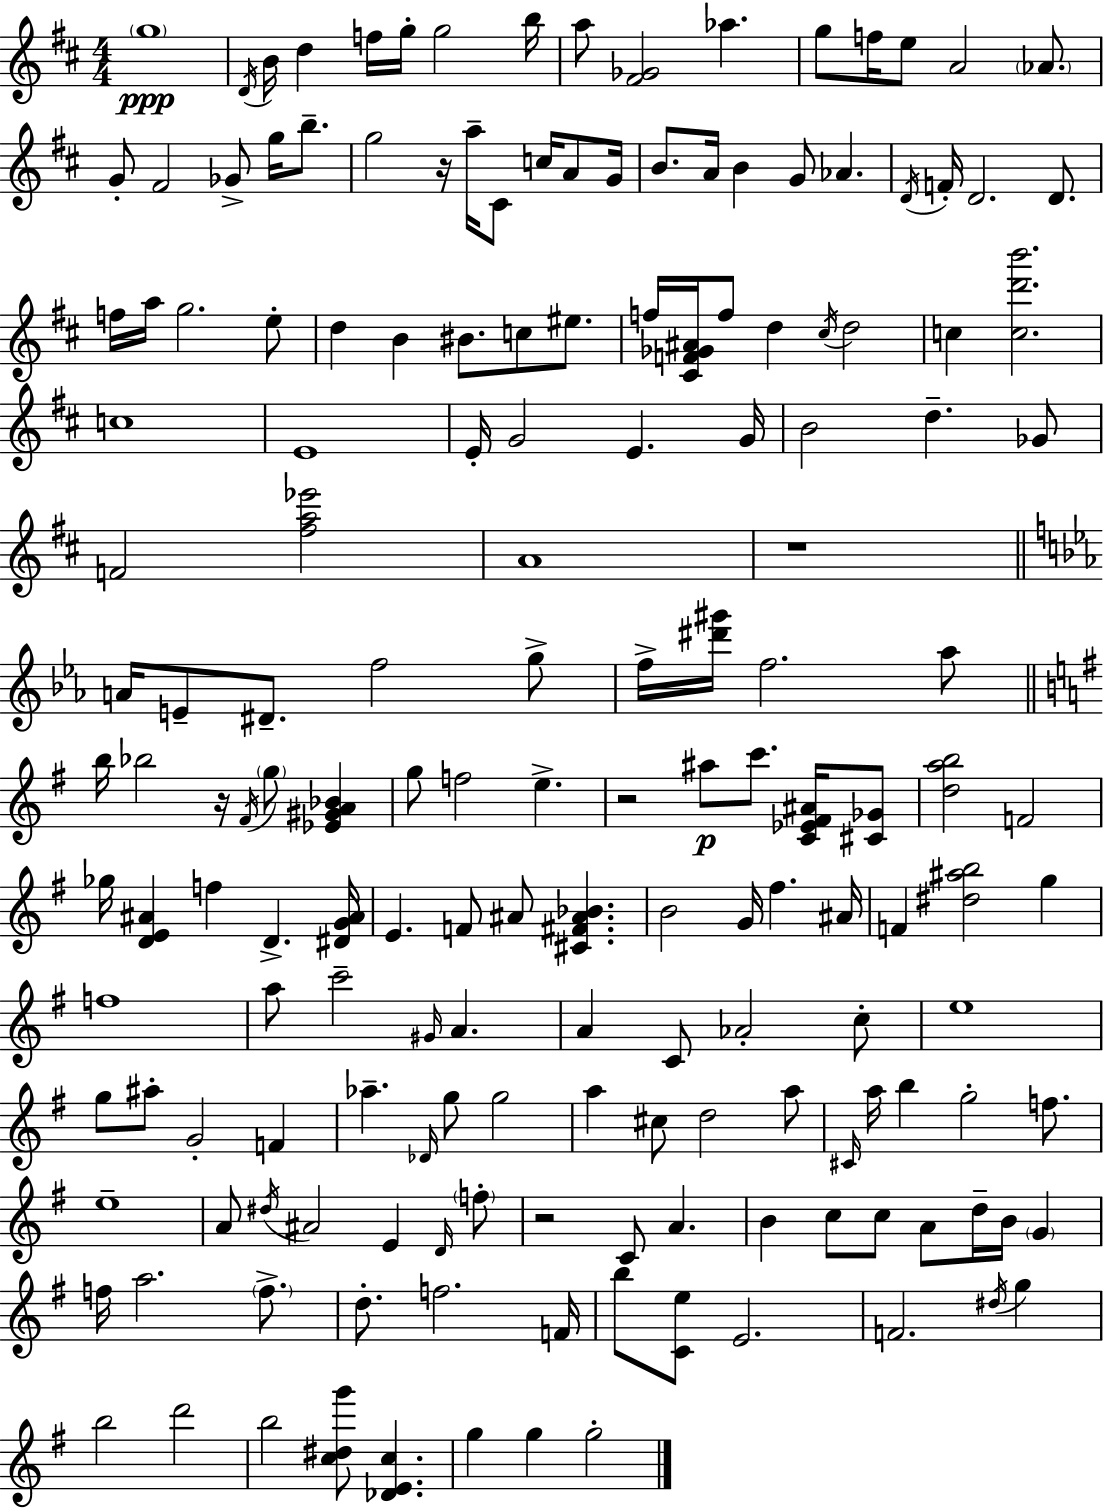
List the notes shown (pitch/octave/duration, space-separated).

G5/w {D4/s} B4/s D5/q F5/s G5/s G5/h B5/s A5/e [F#4,Gb4]/h Ab5/q. G5/e F5/s E5/e A4/h Ab4/e. G4/e F#4/h Gb4/e G5/s B5/e. G5/h R/s A5/s C#4/e C5/s A4/e G4/s B4/e. A4/s B4/q G4/e Ab4/q. {D4/s} F4/s D4/h. D4/e. F5/s A5/s G5/h. E5/e D5/q B4/q B#4/e. C5/e E#5/e. F5/s [C#4,F4,Gb4,A#4]/s F5/e D5/q {C#5/s} D5/h C5/q [C5,D6,B6]/h. C5/w E4/w E4/s G4/h E4/q. G4/s B4/h D5/q. Gb4/e F4/h [F#5,A5,Eb6]/h A4/w R/w A4/s E4/e D#4/e. F5/h G5/e F5/s [D#6,G#6]/s F5/h. Ab5/e B5/s Bb5/h R/s {F#4/s} G5/e [Eb4,G#4,A4,Bb4]/q G5/e F5/h E5/q. R/h A#5/e C6/e. [C4,Eb4,F#4,A#4]/s [C#4,Gb4]/e [D5,A5,B5]/h F4/h Gb5/s [D4,E4,A#4]/q F5/q D4/q. [D#4,G4,A#4]/s E4/q. F4/e A#4/e [C#4,F#4,A#4,Bb4]/q. B4/h G4/s F#5/q. A#4/s F4/q [D#5,A#5,B5]/h G5/q F5/w A5/e C6/h {G#4/s} A4/q. A4/q C4/e Ab4/h C5/e E5/w G5/e A#5/e G4/h F4/q Ab5/q. {Db4/s} G5/e G5/h A5/q C#5/e D5/h A5/e {C#4/s} A5/s B5/q G5/h F5/e. E5/w A4/e {D#5/s} A#4/h E4/q {D4/s} F5/e R/h C4/e A4/q. B4/q C5/e C5/e A4/e D5/s B4/s G4/q F5/s A5/h. F5/e. D5/e. F5/h. F4/s B5/e [C4,E5]/e E4/h. F4/h. {D#5/s} G5/q B5/h D6/h B5/h [C5,D#5,G6]/e [Db4,E4,C5]/q. G5/q G5/q G5/h